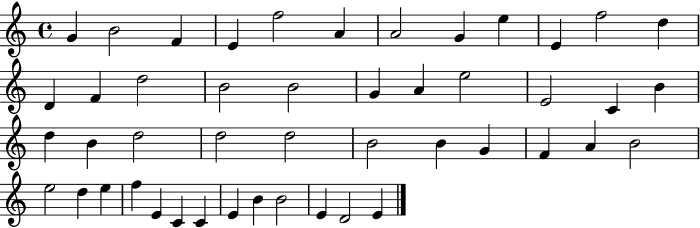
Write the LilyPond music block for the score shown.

{
  \clef treble
  \time 4/4
  \defaultTimeSignature
  \key c \major
  g'4 b'2 f'4 | e'4 f''2 a'4 | a'2 g'4 e''4 | e'4 f''2 d''4 | \break d'4 f'4 d''2 | b'2 b'2 | g'4 a'4 e''2 | e'2 c'4 b'4 | \break d''4 b'4 d''2 | d''2 d''2 | b'2 b'4 g'4 | f'4 a'4 b'2 | \break e''2 d''4 e''4 | f''4 e'4 c'4 c'4 | e'4 b'4 b'2 | e'4 d'2 e'4 | \break \bar "|."
}